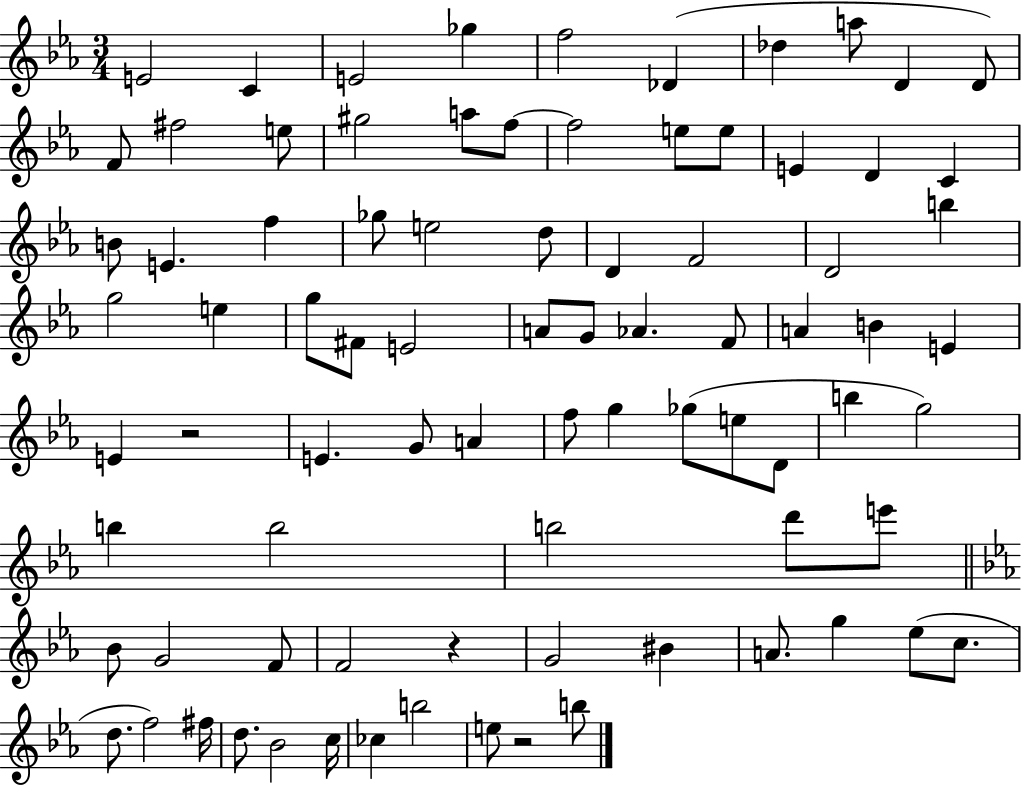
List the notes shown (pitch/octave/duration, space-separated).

E4/h C4/q E4/h Gb5/q F5/h Db4/q Db5/q A5/e D4/q D4/e F4/e F#5/h E5/e G#5/h A5/e F5/e F5/h E5/e E5/e E4/q D4/q C4/q B4/e E4/q. F5/q Gb5/e E5/h D5/e D4/q F4/h D4/h B5/q G5/h E5/q G5/e F#4/e E4/h A4/e G4/e Ab4/q. F4/e A4/q B4/q E4/q E4/q R/h E4/q. G4/e A4/q F5/e G5/q Gb5/e E5/e D4/e B5/q G5/h B5/q B5/h B5/h D6/e E6/e Bb4/e G4/h F4/e F4/h R/q G4/h B#4/q A4/e. G5/q Eb5/e C5/e. D5/e. F5/h F#5/s D5/e. Bb4/h C5/s Cb5/q B5/h E5/e R/h B5/e